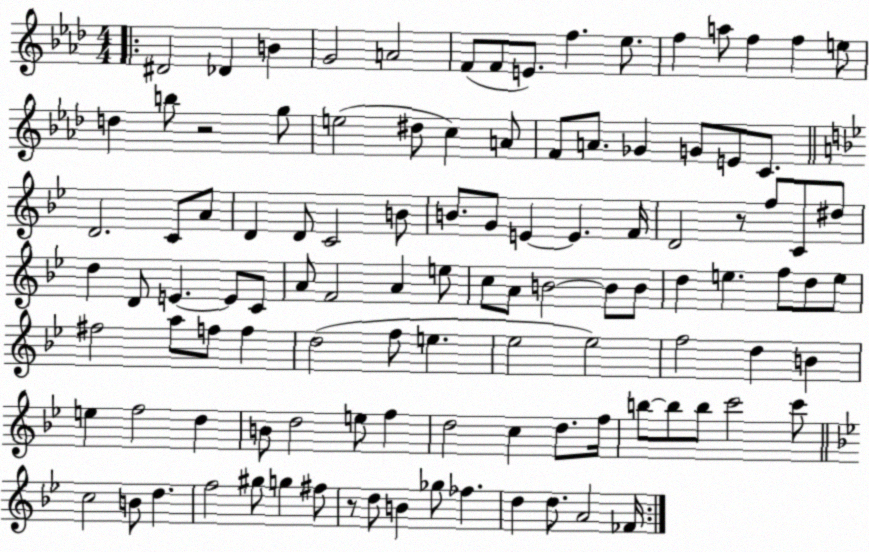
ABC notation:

X:1
T:
M:4/4
L:1/8
K:Ab
|: ^D4 _D2 =B2 | G4 =A4 | (F F =E3/2) f3 _e3/2 | f2 =a f2 f2 =e |
=d2 =b z4 g | (=e4 ^d c2) =A | F =A3/2 _G2 =G =E C3/2 ||
K:Gm
D6 C A | D2 D C4 =B | =B3/2 G =E2- =E3 F/2 | D4 z f C ^d |
d2 D =E3- =E C | A F4 A2 =e | c A =B4- =B =B | d2 =e3 f d =e |
^f4 a =f =f2 | (d4 f =e3 | e4 e4) | f4 d2 =B2 |
=e2 f4 d2 | =B d4 =e f2 | d4 c2 d3/2 f/2 | =b- =b =b c'4 c' ||
K:Gm
c4 =B d3 | f4 ^g =g2 ^f | z d =B2 _g _f3 | d2 d3/2 A4 _F/2 :|